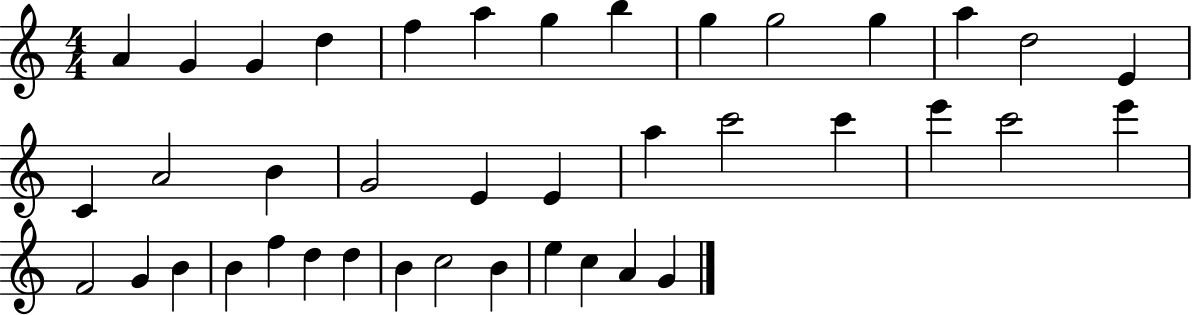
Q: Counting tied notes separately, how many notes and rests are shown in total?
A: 40